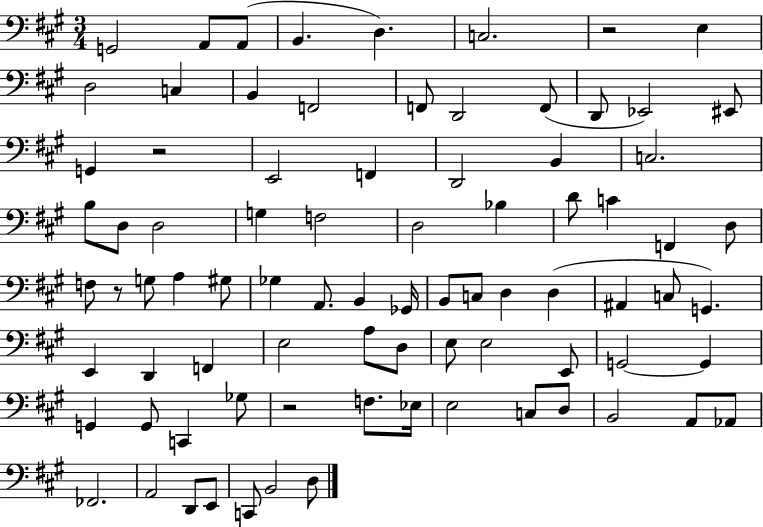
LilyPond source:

{
  \clef bass
  \numericTimeSignature
  \time 3/4
  \key a \major
  g,2 a,8 a,8( | b,4. d4.) | c2. | r2 e4 | \break d2 c4 | b,4 f,2 | f,8 d,2 f,8( | d,8 ees,2) eis,8 | \break g,4 r2 | e,2 f,4 | d,2 b,4 | c2. | \break b8 d8 d2 | g4 f2 | d2 bes4 | d'8 c'4 f,4 d8 | \break f8 r8 g8 a4 gis8 | ges4 a,8. b,4 ges,16 | b,8 c8 d4 d4( | ais,4 c8 g,4.) | \break e,4 d,4 f,4 | e2 a8 d8 | e8 e2 e,8 | g,2~ g,4 | \break g,4 g,8 c,4 ges8 | r2 f8. ees16 | e2 c8 d8 | b,2 a,8 aes,8 | \break fes,2. | a,2 d,8 e,8 | c,8 b,2 d8 | \bar "|."
}